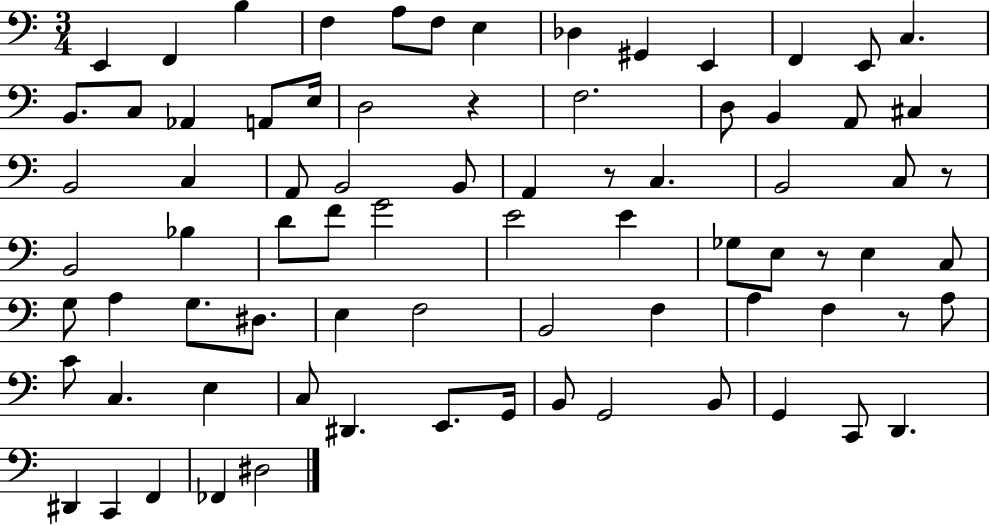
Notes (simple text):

E2/q F2/q B3/q F3/q A3/e F3/e E3/q Db3/q G#2/q E2/q F2/q E2/e C3/q. B2/e. C3/e Ab2/q A2/e E3/s D3/h R/q F3/h. D3/e B2/q A2/e C#3/q B2/h C3/q A2/e B2/h B2/e A2/q R/e C3/q. B2/h C3/e R/e B2/h Bb3/q D4/e F4/e G4/h E4/h E4/q Gb3/e E3/e R/e E3/q C3/e G3/e A3/q G3/e. D#3/e. E3/q F3/h B2/h F3/q A3/q F3/q R/e A3/e C4/e C3/q. E3/q C3/e D#2/q. E2/e. G2/s B2/e G2/h B2/e G2/q C2/e D2/q. D#2/q C2/q F2/q Fb2/q D#3/h